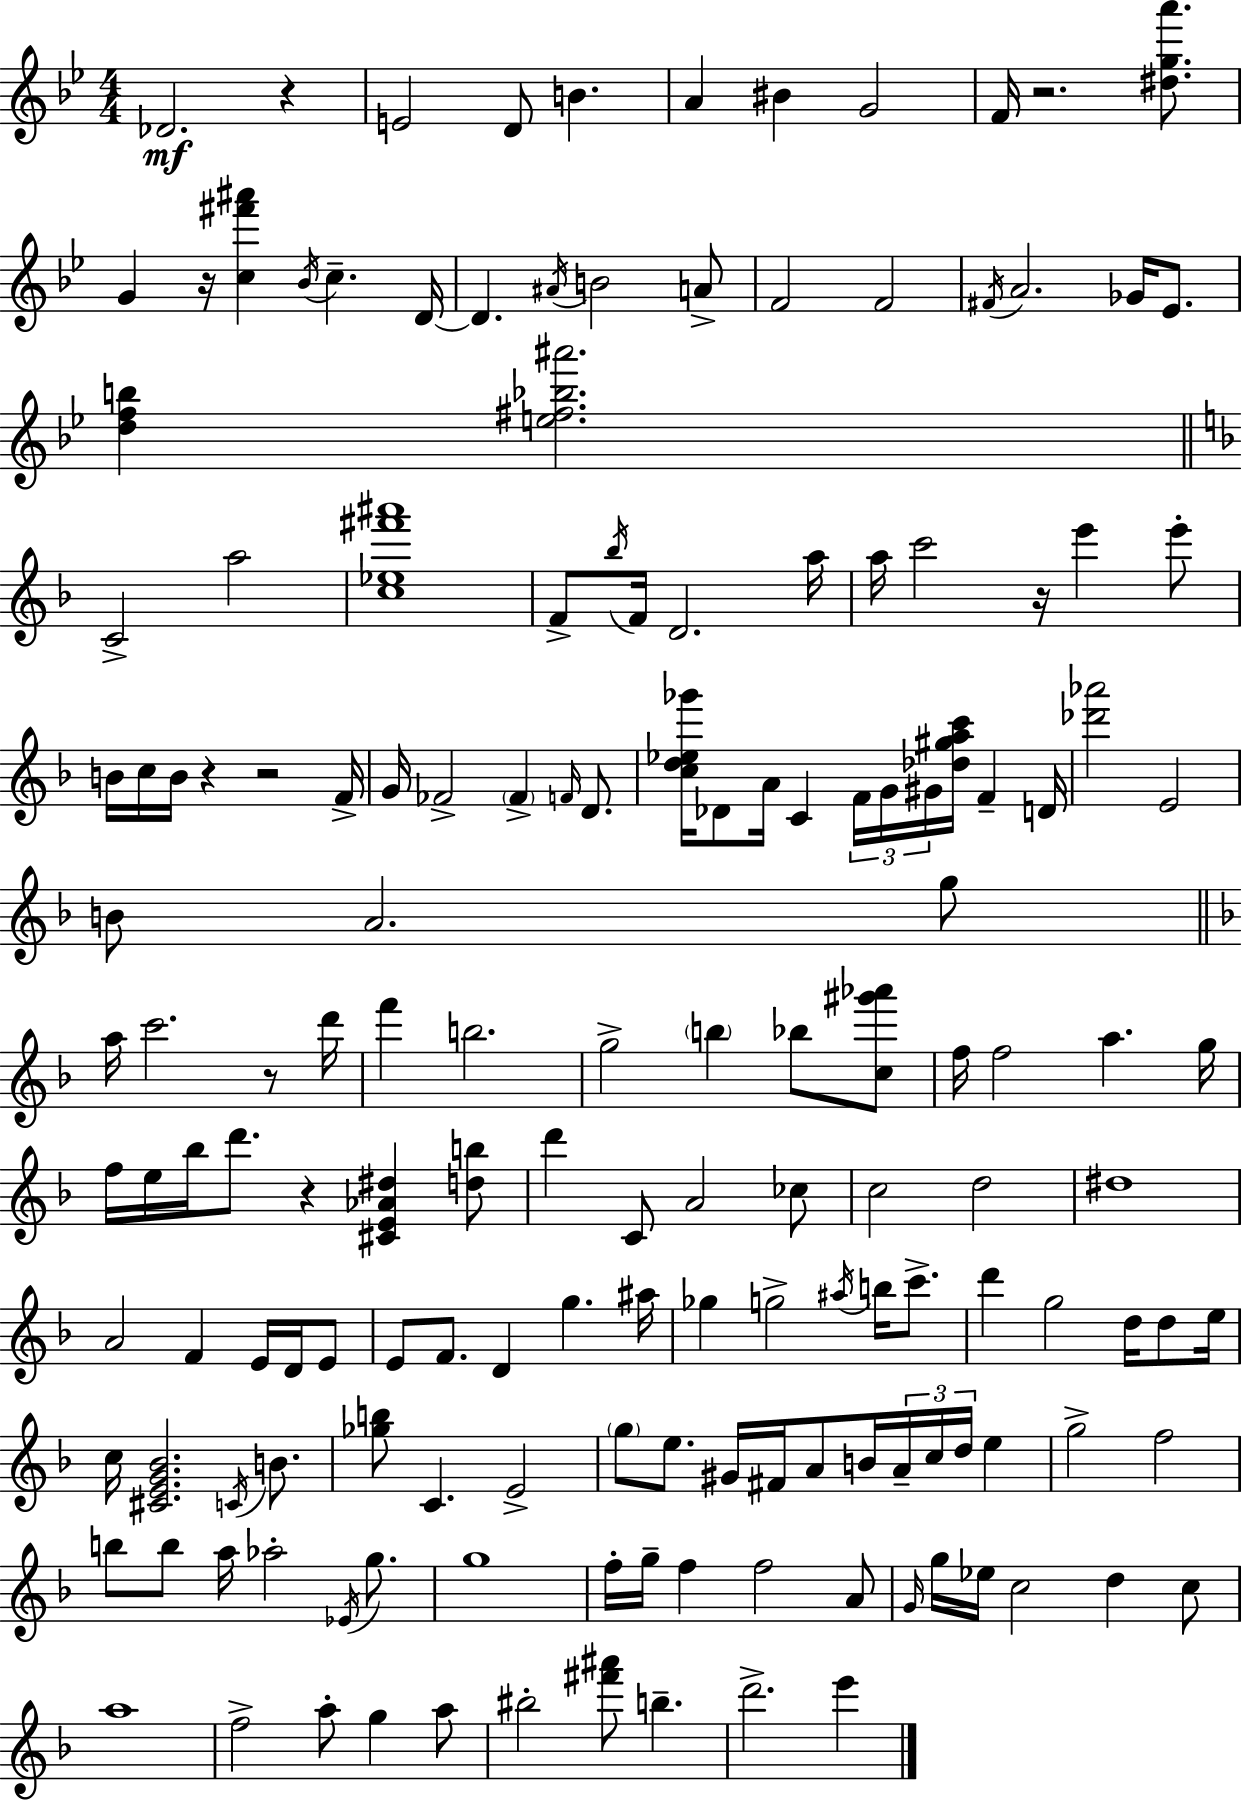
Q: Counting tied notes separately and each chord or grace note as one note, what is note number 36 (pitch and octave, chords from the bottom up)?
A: C6